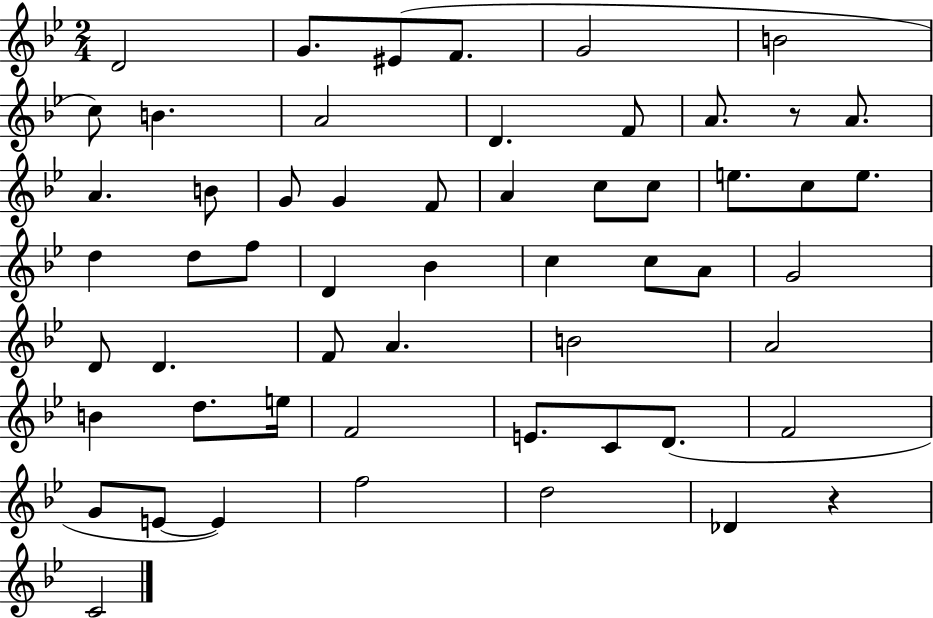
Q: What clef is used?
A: treble